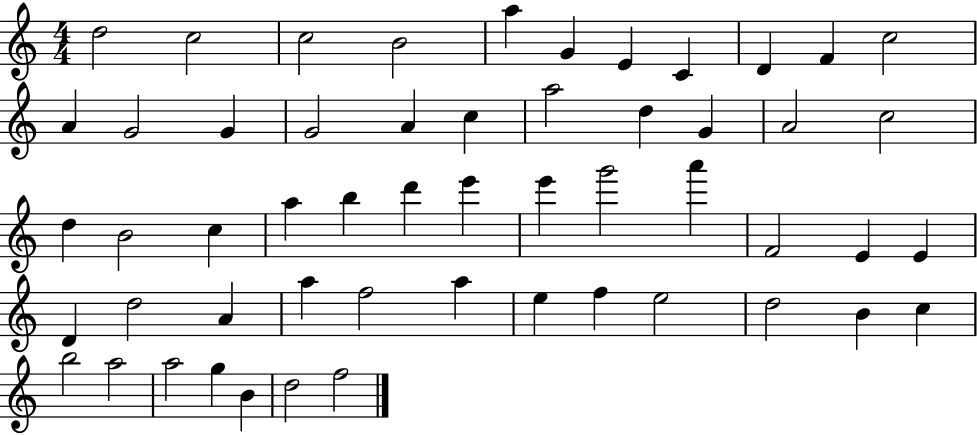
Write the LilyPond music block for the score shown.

{
  \clef treble
  \numericTimeSignature
  \time 4/4
  \key c \major
  d''2 c''2 | c''2 b'2 | a''4 g'4 e'4 c'4 | d'4 f'4 c''2 | \break a'4 g'2 g'4 | g'2 a'4 c''4 | a''2 d''4 g'4 | a'2 c''2 | \break d''4 b'2 c''4 | a''4 b''4 d'''4 e'''4 | e'''4 g'''2 a'''4 | f'2 e'4 e'4 | \break d'4 d''2 a'4 | a''4 f''2 a''4 | e''4 f''4 e''2 | d''2 b'4 c''4 | \break b''2 a''2 | a''2 g''4 b'4 | d''2 f''2 | \bar "|."
}